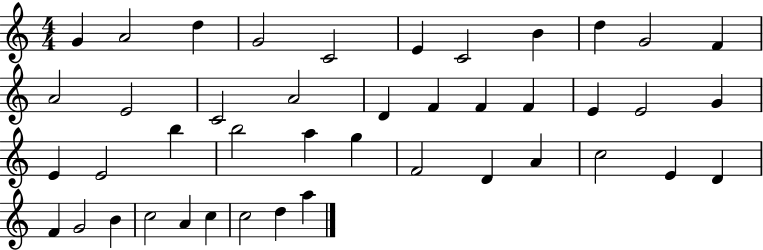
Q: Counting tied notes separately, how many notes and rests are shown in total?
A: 43